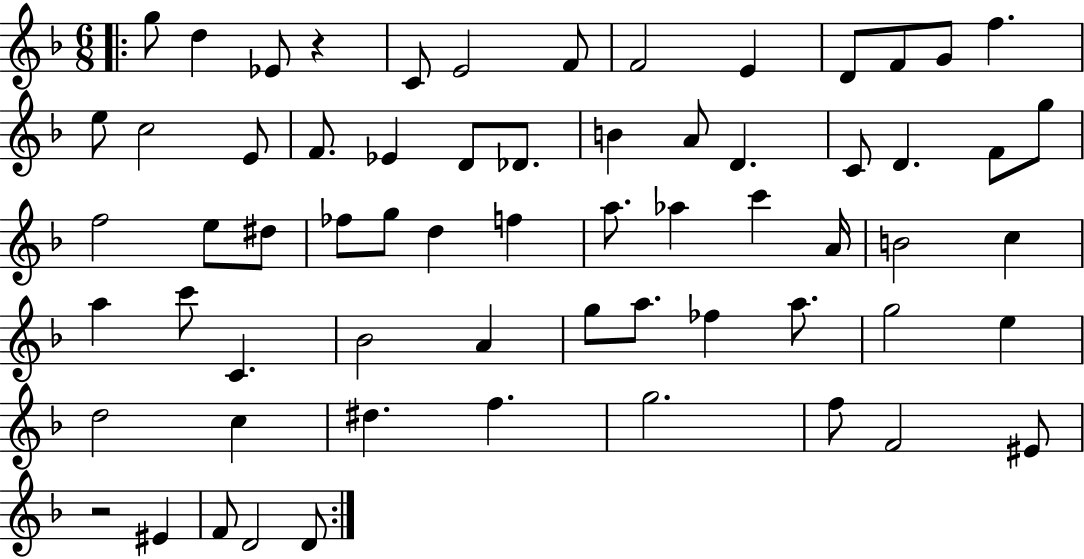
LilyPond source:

{
  \clef treble
  \numericTimeSignature
  \time 6/8
  \key f \major
  \repeat volta 2 { \bar ".|:" g''8 d''4 ees'8 r4 | c'8 e'2 f'8 | f'2 e'4 | d'8 f'8 g'8 f''4. | \break e''8 c''2 e'8 | f'8. ees'4 d'8 des'8. | b'4 a'8 d'4. | c'8 d'4. f'8 g''8 | \break f''2 e''8 dis''8 | fes''8 g''8 d''4 f''4 | a''8. aes''4 c'''4 a'16 | b'2 c''4 | \break a''4 c'''8 c'4. | bes'2 a'4 | g''8 a''8. fes''4 a''8. | g''2 e''4 | \break d''2 c''4 | dis''4. f''4. | g''2. | f''8 f'2 eis'8 | \break r2 eis'4 | f'8 d'2 d'8 | }
}